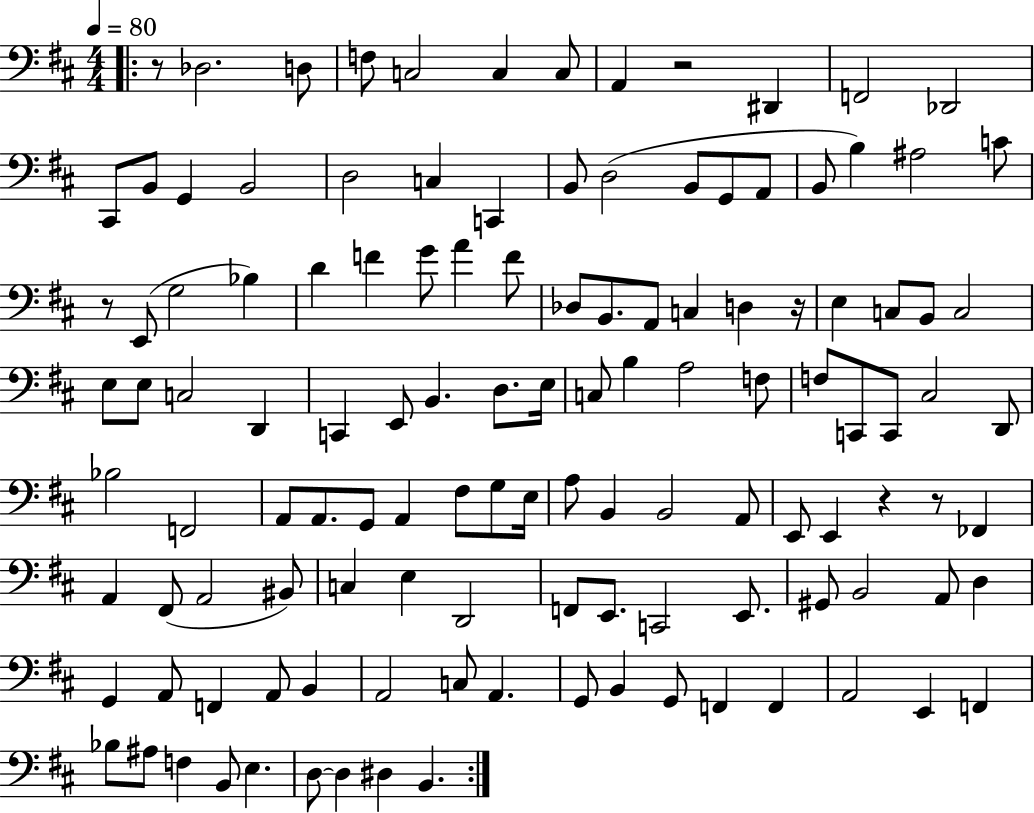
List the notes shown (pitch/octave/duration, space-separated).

R/e Db3/h. D3/e F3/e C3/h C3/q C3/e A2/q R/h D#2/q F2/h Db2/h C#2/e B2/e G2/q B2/h D3/h C3/q C2/q B2/e D3/h B2/e G2/e A2/e B2/e B3/q A#3/h C4/e R/e E2/e G3/h Bb3/q D4/q F4/q G4/e A4/q F4/e Db3/e B2/e. A2/e C3/q D3/q R/s E3/q C3/e B2/e C3/h E3/e E3/e C3/h D2/q C2/q E2/e B2/q. D3/e. E3/s C3/e B3/q A3/h F3/e F3/e C2/e C2/e C#3/h D2/e Bb3/h F2/h A2/e A2/e. G2/e A2/q F#3/e G3/e E3/s A3/e B2/q B2/h A2/e E2/e E2/q R/q R/e Fb2/q A2/q F#2/e A2/h B#2/e C3/q E3/q D2/h F2/e E2/e. C2/h E2/e. G#2/e B2/h A2/e D3/q G2/q A2/e F2/q A2/e B2/q A2/h C3/e A2/q. G2/e B2/q G2/e F2/q F2/q A2/h E2/q F2/q Bb3/e A#3/e F3/q B2/e E3/q. D3/e D3/q D#3/q B2/q.